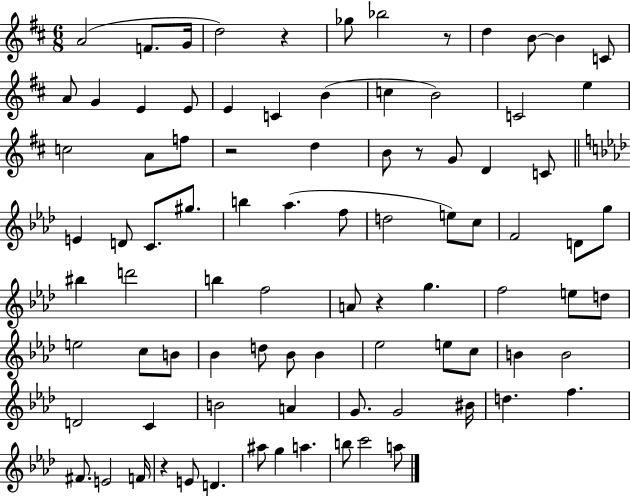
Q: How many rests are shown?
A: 6